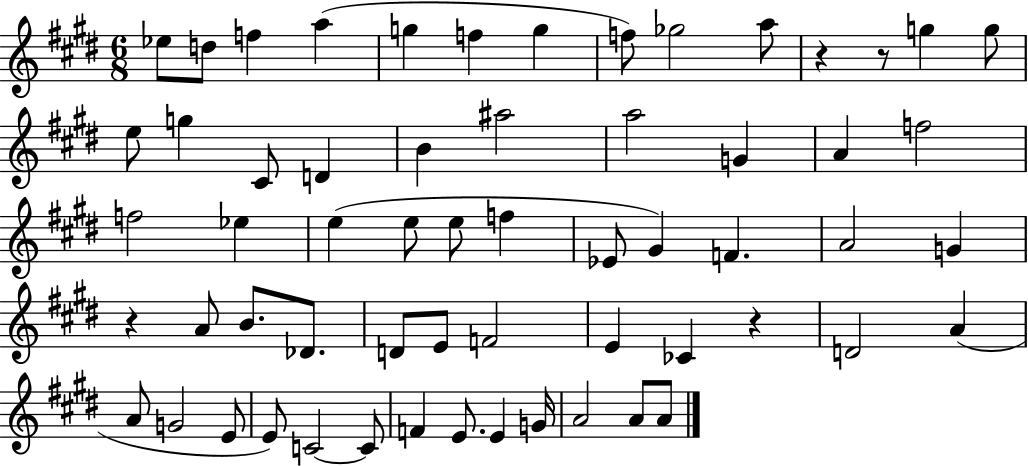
X:1
T:
M:6/8
L:1/8
K:E
_e =d =f2 (a2 | =g2 =f2 =g2 | =f) _g4 a | z2 z =g2 =g |
e =g2 C =D2 | B2 ^a4 | a4 =G2 | A2 =f4 |
=f4 _e2 | (e2 e e =f2 | _E G2) =F3 | A4 =G2 |
z2 A B3/2 _D3/2 | =D E =F4 | E2 _C2 z2 | =D4 (A2 |
A =G4 E | E) =C4- =C | =F2 E3/2 E2 =G/2 | A4 A A |]